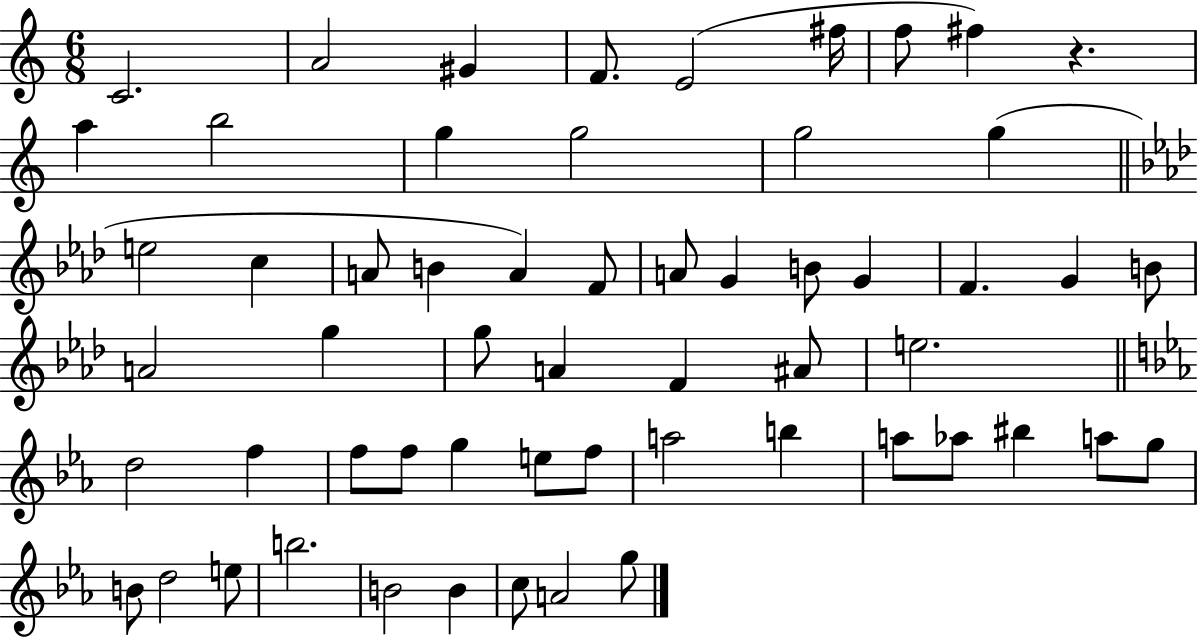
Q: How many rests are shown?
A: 1